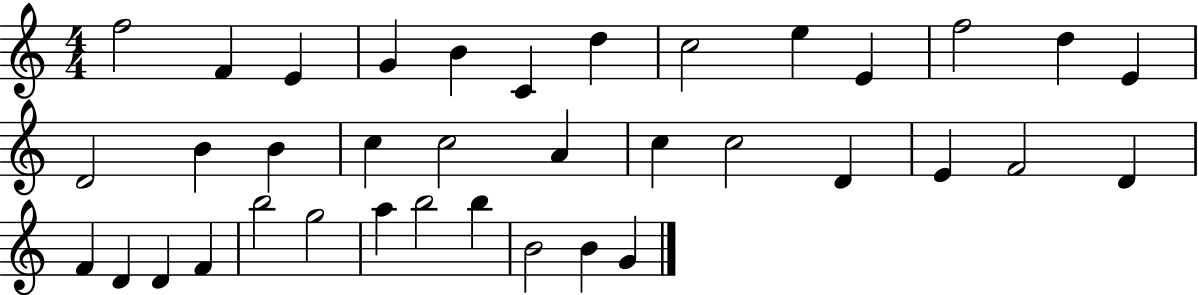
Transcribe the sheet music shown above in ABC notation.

X:1
T:
M:4/4
L:1/8
K:C
f4 F2 E2 | G2 B2 C2 d2 | c4 e2 E2 | f4 d2 E2 |
D4 B2 B2 | c2 c4 A2 | c2 c4 D2 | E2 F4 D2 |
F2 D2 D2 F2 | b4 g4 | a2 b4 b2 | B4 B2 G2 |]